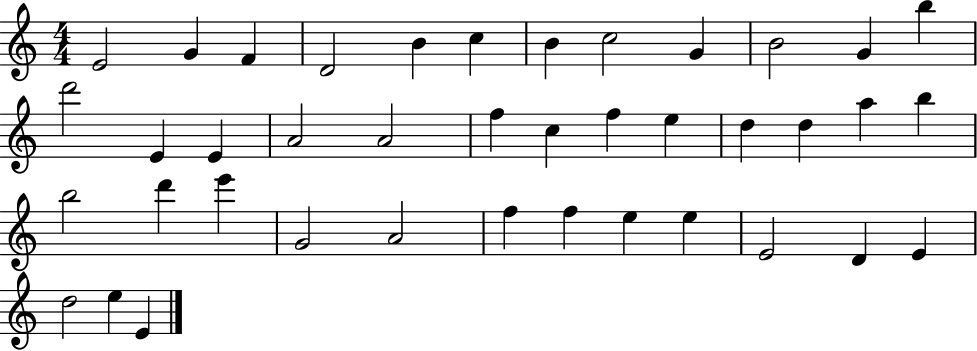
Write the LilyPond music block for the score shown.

{
  \clef treble
  \numericTimeSignature
  \time 4/4
  \key c \major
  e'2 g'4 f'4 | d'2 b'4 c''4 | b'4 c''2 g'4 | b'2 g'4 b''4 | \break d'''2 e'4 e'4 | a'2 a'2 | f''4 c''4 f''4 e''4 | d''4 d''4 a''4 b''4 | \break b''2 d'''4 e'''4 | g'2 a'2 | f''4 f''4 e''4 e''4 | e'2 d'4 e'4 | \break d''2 e''4 e'4 | \bar "|."
}